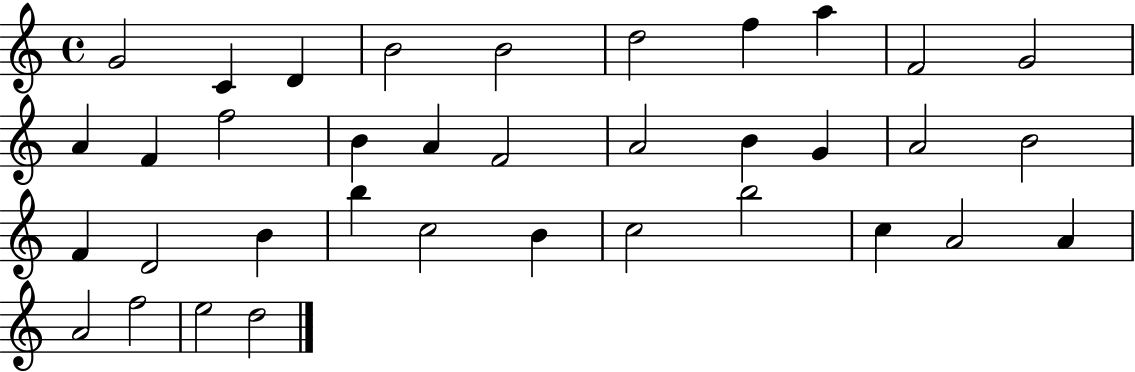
X:1
T:
M:C
L:1/8
K:C
G4 C2 D2 | B4 B4 | d4 f2 a2 | F4 G4 |
A2 F2 f4 | B2 A2 F4 | A4 B2 G2 | A4 B4 |
F2 D4 B2 | b2 c4 B2 | c4 b4 | c2 A4 A2 |
A4 f4 | e4 d4 |]